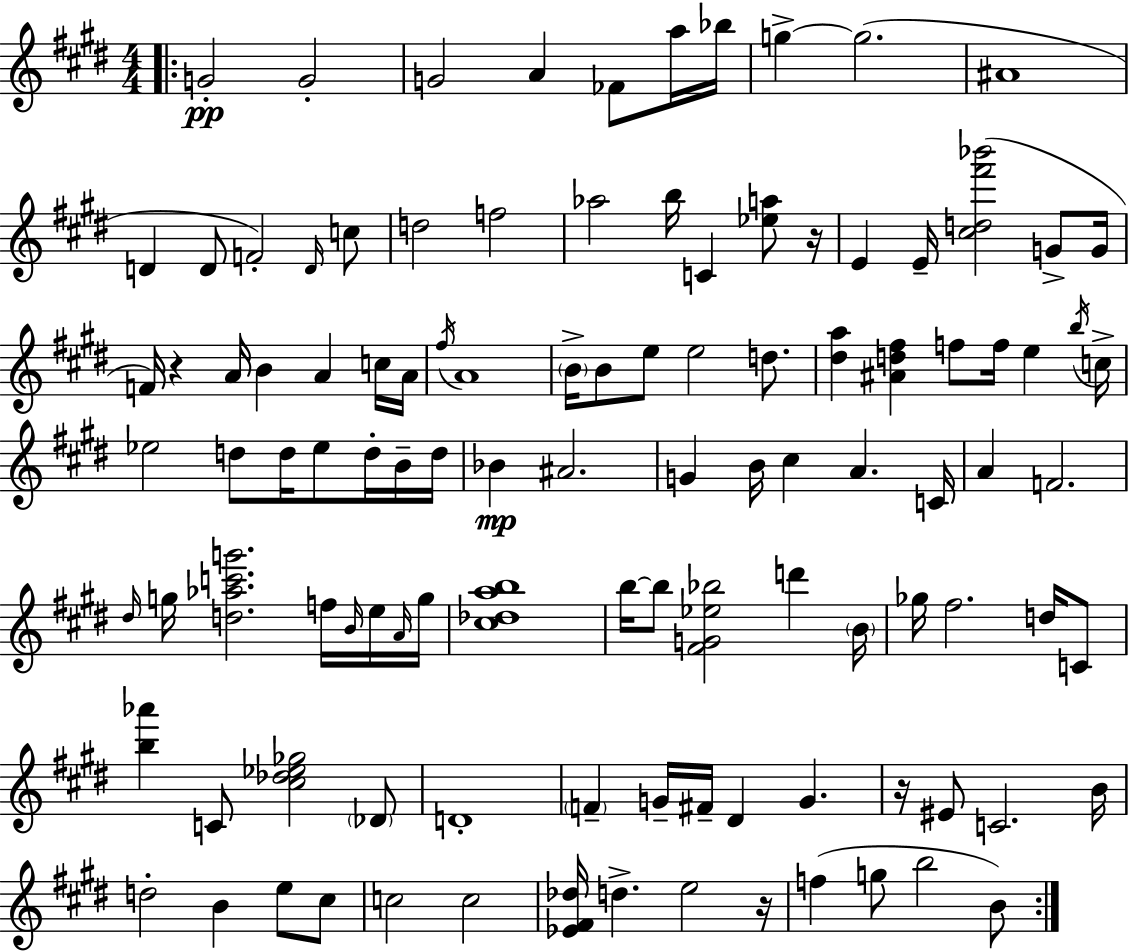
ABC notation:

X:1
T:
M:4/4
L:1/8
K:E
|: !pp!.=G4 .=G4 | =G4 A2 _F a/2 _b/2 | !accent!=g2- (=g6 | ^A8 |
=D2 =D .=F4) {=D/2} =c | =d4 =f4 | _a4 b/2 =C2 [_e=a] z/2 | E2 !tenuto!E/2 ([c=df'_b']4 !accent!=G =G/2 |
=F/2) z2 A/2 B2 A2 =c/2 A/2 | {/f/2} A8 | !accent!B/2 B e e4 =d3/2 | [da]2 [^A=df]2 =f =f/2 e2 {/b/2} !accent!=c/2 |
_e4 =d =d/2 _e .=d/2 !tenuto!B/2 =d/2 | !mp!_B2 ^A6 | =G2 B/2 c2 A3 =C/2 | A2 =F6 |
{d/2} =g/2 [=d_a=c'=g']6 =f/2 {B/2} e/2 {=A/2} =g/2 | [c_dab]8 | b/2- b [F=G_e_b]4 =d'2 =B/2 | _g/2 f6 =d/2 =C |
[b_a']2 =C [^c_d_e_g]4 _D | .=D8 | !tenuto!=F2 !tenuto!=G/2 !tenuto!^F/2 D2 =G3 | z/2 ^E =C6 B/2 |
.=d4 B2 e c | =c4 =c4 | [_EF_d]/2 !accent!=d3 =e4 z/2 | (=f2 =g b4 B) :|